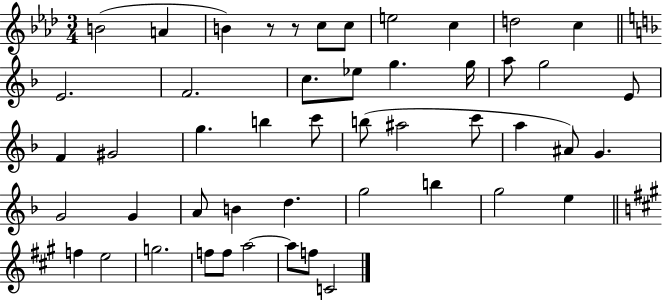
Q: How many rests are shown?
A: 2